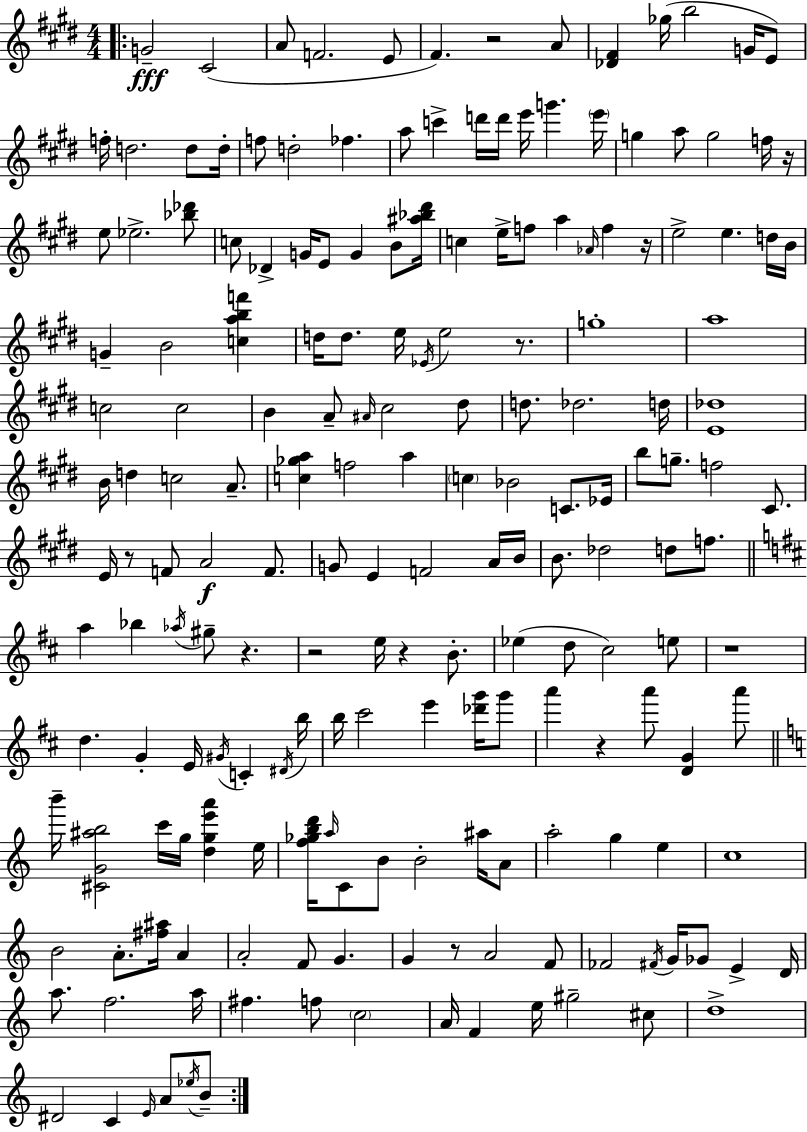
X:1
T:
M:4/4
L:1/8
K:E
|: !fff!!tenuto!=G4 (C4 | A =F6 E | F3) z4 A | [_DF]2 (_g/2 b4 =G/2 E) |
.=f/2 =d6 =d .=d/2 | =f .=d4 _f3 | a !accent!=c'2 =d'/2 =d'/2 e'/2 =g'3 e'/2 | =g2 a =g4 =f/2 z/2 |
e !accent!_e6 [_b_d'] | =c !accent!_D2 =G/2 E =G2 B [^a_b^d']/2 | =c2 !accent!e/2 =f a2 {_A/2} =f2 z/2 | !accent!e4 e3 =d/2 B/2 |
!tenuto!=G2 B4 [=cab=f']2 | =d/2 =d3/2 e/2 {/_E/2} =e4 z3/2 | .=g8 | a8 |
=c4 =c4 | B2 !tenuto!A {^A/2} c4 d | =d3/2 _d6 =d/2 | [E_d]8 |
B/2 =d2 =c4 !tenuto!A3/2 | [=c_ga]2 =f4 a2 | =c2 _B4 =C3/2 _E/2 | b !tenuto!=g3/2 =f4 C3/2 |
E/2 z =F !f!A4 =F3/2 | =G E2 =F4 A/2 B/2 | B3/2 _d4 =d =f3/2 ||
K:D
a2 _b2 {/_a/2} !tenuto!^g z3 | z4 e/2 z2 .B3/2 | (_e2 d c4) =e | z8 |
d3 .G2 E/2 {/^G/2} .=C2 {/^D/2} b/2 | b/2 c'4 e'2 [_d'g']/2 g' | a'2 z2 a' [DG]2 a' ||
K:C
!tenuto!b'/2 [^CG^ab]4 =c'/2 g/2 [dge'=a']2 e/2 | [f_gbd']/2 {a/2} C B .B4 ^a/2 =A | .a4 g2 e2 | c8 |
B4 .A3/2 [^f^a]/2 =A2 | .A4 F G3 | G2 z A4 F | _F4 {/^F/2} G/2 _G !accent!E2 D/2 |
a3/2 f6 a/2 | ^f3 =f c4 | A/2 F2 e/2 !tenuto!^g4 ^c | !accent!d8 |
^D4 C2 {E/2} A {/_e/2} !tenuto!B :|